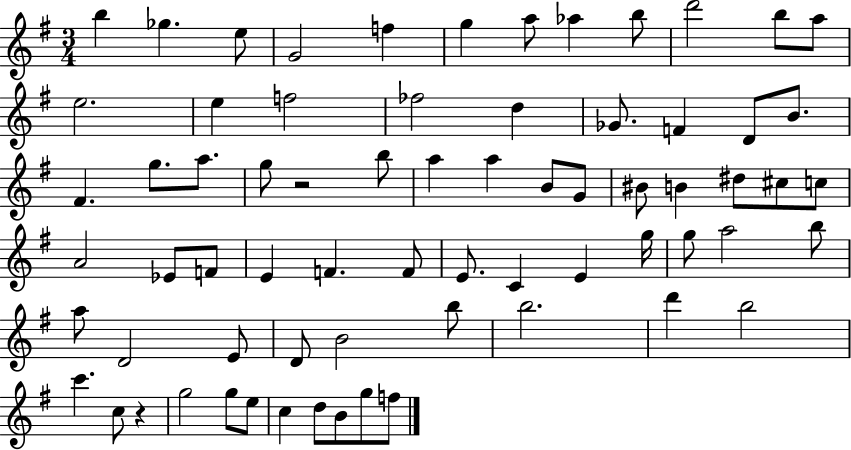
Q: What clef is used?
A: treble